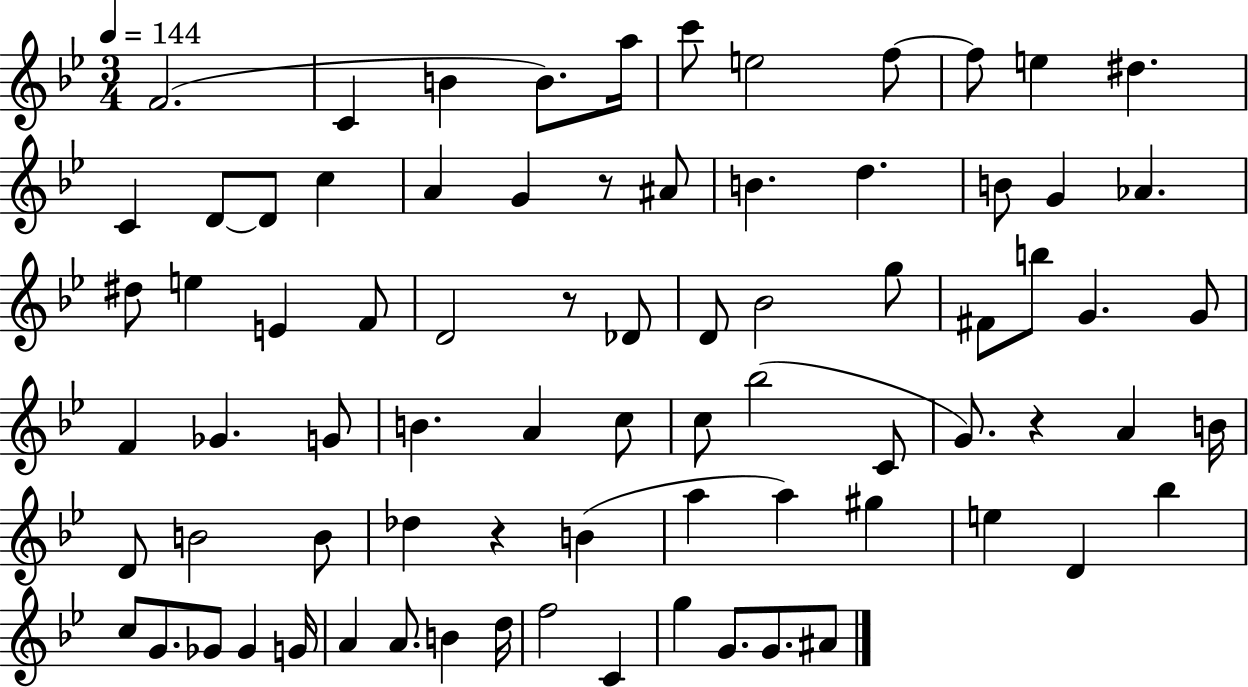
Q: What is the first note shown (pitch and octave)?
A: F4